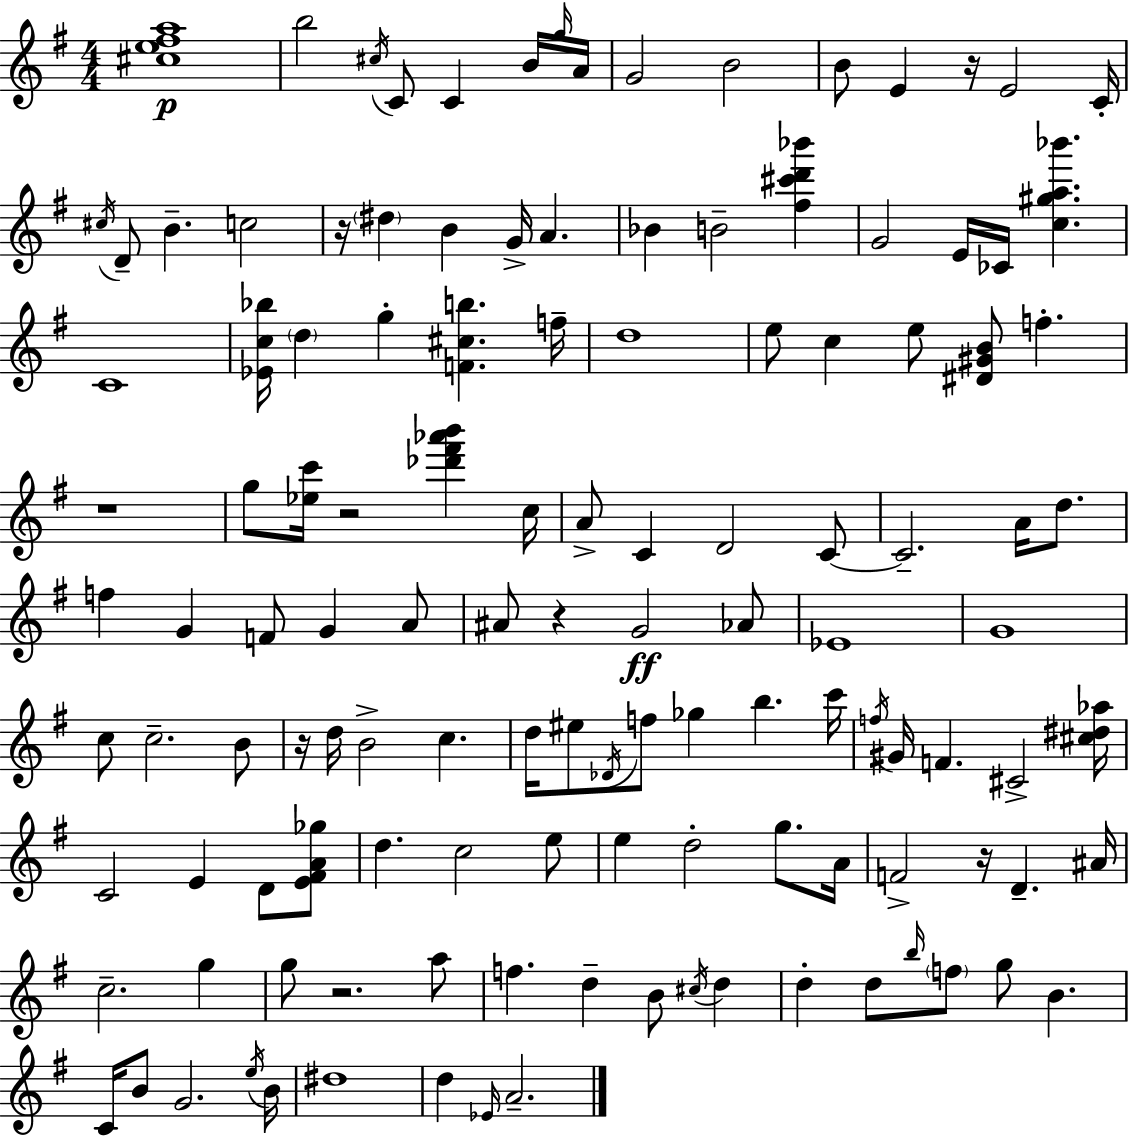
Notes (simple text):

[C#5,E5,F#5,A5]/w B5/h {C#5/s} C4/e C4/q B4/s {G5/s} A4/s G4/h B4/h B4/e E4/q R/s E4/h C4/s {C#5/s} D4/e B4/q. C5/h R/s D#5/q B4/q G4/s A4/q. Bb4/q B4/h [F#5,C#6,D6,Bb6]/q G4/h E4/s Cb4/s [C5,G#5,A5,Bb6]/q. C4/w [Eb4,C5,Bb5]/s D5/q G5/q [F4,C#5,B5]/q. F5/s D5/w E5/e C5/q E5/e [D#4,G#4,B4]/e F5/q. R/w G5/e [Eb5,C6]/s R/h [Db6,F#6,Ab6,B6]/q C5/s A4/e C4/q D4/h C4/e C4/h. A4/s D5/e. F5/q G4/q F4/e G4/q A4/e A#4/e R/q G4/h Ab4/e Eb4/w G4/w C5/e C5/h. B4/e R/s D5/s B4/h C5/q. D5/s E#5/e {Db4/s} F5/e Gb5/q B5/q. C6/s {F5/s} G#4/s F4/q. C#4/h [C#5,D#5,Ab5]/s C4/h E4/q D4/e [E4,F#4,A4,Gb5]/e D5/q. C5/h E5/e E5/q D5/h G5/e. A4/s F4/h R/s D4/q. A#4/s C5/h. G5/q G5/e R/h. A5/e F5/q. D5/q B4/e {C#5/s} D5/q D5/q D5/e {B5/s} F5/e G5/e B4/q. C4/s B4/e G4/h. {E5/s} B4/s D#5/w D5/q {Eb4/s} A4/h.